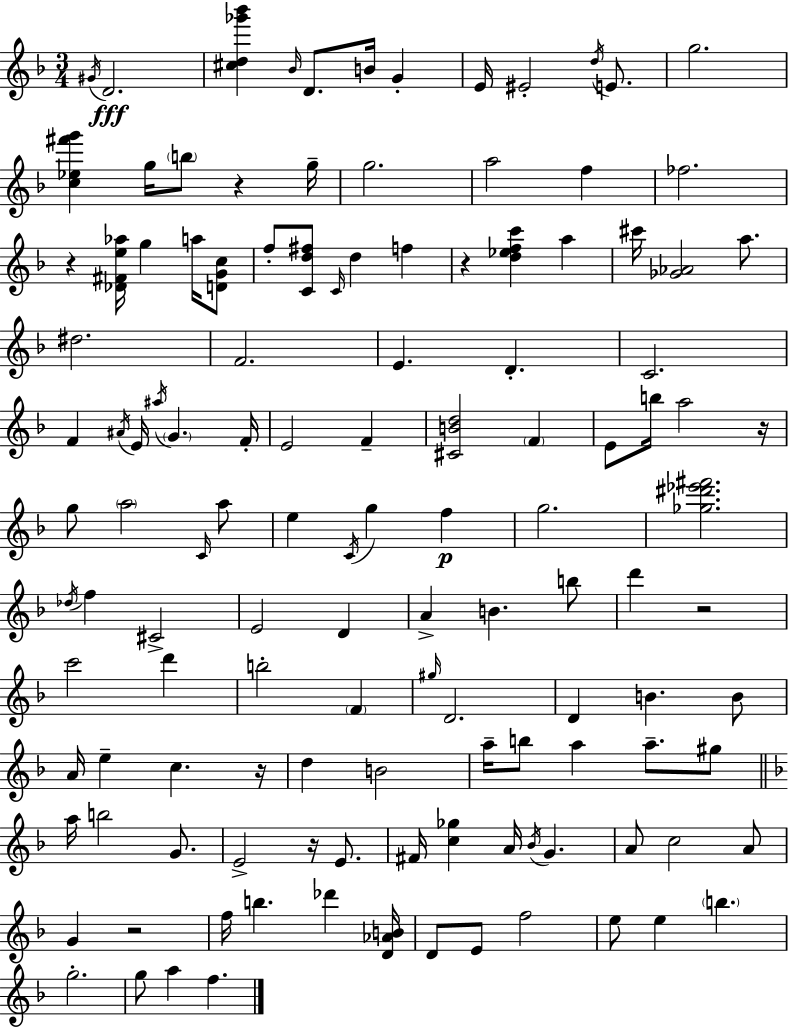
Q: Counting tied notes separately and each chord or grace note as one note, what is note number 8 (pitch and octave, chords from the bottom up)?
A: E4